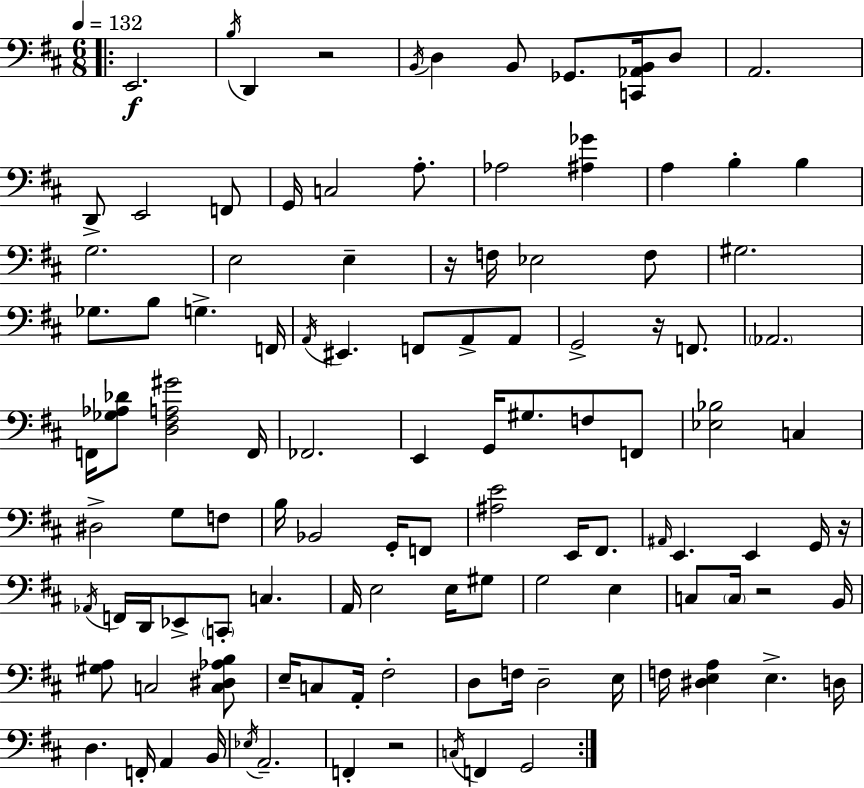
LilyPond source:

{
  \clef bass
  \numericTimeSignature
  \time 6/8
  \key d \major
  \tempo 4 = 132
  \repeat volta 2 { \bar ".|:" e,2.\f | \acciaccatura { b16 } d,4 r2 | \acciaccatura { b,16 } d4 b,8 ges,8. <c, aes, b,>16 d8 | a,2. | \break d,8-> e,2 f,8 | g,16 c2 a8.-. | aes2 <ais ges'>4 | a4 b4-. b4 | \break g2. | e2 e4-- | r16 f16 ees2 f8 | gis2. | \break ges8. b8 g4.-> f,16 | \acciaccatura { a,16 } eis,4. f,8 a,8-> a,8 | g,2-> r16 f,8. | \parenthesize aes,2. | \break f,16 <ges aes des'>8 <d fis a gis'>2 f,16 | fes,2. | e,4 g,16 gis8. f8 f,8 | <ees bes>2 c4 | \break dis2-> g8 f8 | b16 bes,2 g,16-. f,8 | <ais e'>2 e,16 fis,8. | \grace { ais,16 } e,4. e,4 g,16 r16 | \break \acciaccatura { aes,16 } f,16 d,16 ees,8-> \parenthesize c,8-. c4. | a,16 e2 e16 gis8 | g2 e4 | c8 \parenthesize c16 r2 b,16 | \break <gis a>8 c2 <c dis aes b>8 | e16-- c8 a,16-. fis2-. | d8 f16 d2-- e16 | f16 <dis e a>4 e4.-> d16 | \break d4. f,16-. a,4 b,16 | \acciaccatura { ees16 } a,2.-- | f,4-. r2 | \acciaccatura { c16 } f,4 g,2 | \break }
}